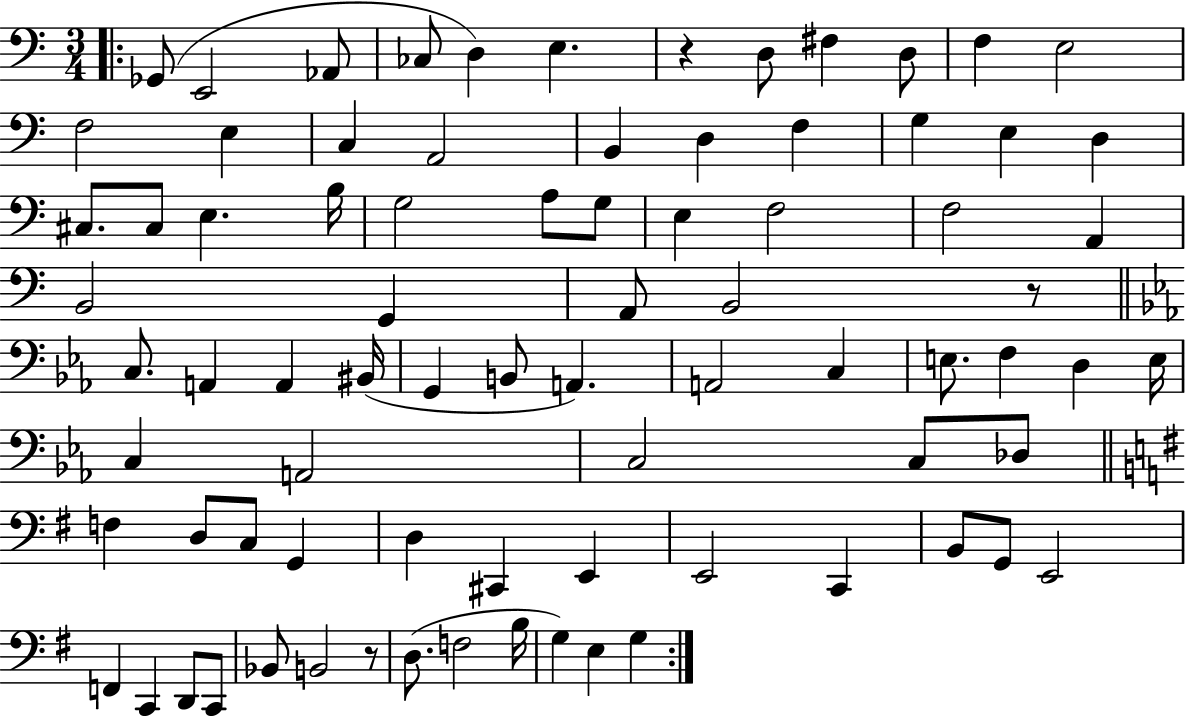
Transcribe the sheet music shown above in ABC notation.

X:1
T:
M:3/4
L:1/8
K:C clef=bass
|: (_G,, E,,4 _A,, | _C, D,2) E,3 | z2 D, ^F,2 D, | F,2 E,4 |
F,4 E,2 | C,2 A,,4 | B,,2 D,2 F,2 | G,2 E,2 D,2 |
^C,3/2 ^C, E,3 B,/2 | G,4 A, G, | E,2 F,4 | F,4 A,,2 |
B,,4 G,,2 | A,, B,,4 z ||
K:Eb clef=bass
C,3/2 =A,,2 =A,,2 (^B,,/2 | G,,2 =B,, =A,,3) | =A,,4 C,2 | =E,3/2 F,2 D,2 =E,/2 |
C,2 =A,,4 | C,4 C, _D, ||
K:Em clef=bass
=F,2 D, C, G,,2 | D,2 ^C,,2 E,,2 | E,,4 C,,2 | B,, G,, E,,4 |
=F,,2 C,,2 D,, C,, | _B,, =B,,4 z | (D,3/2 =F,4 B,/2 | G,2) E,2 G,2 :|